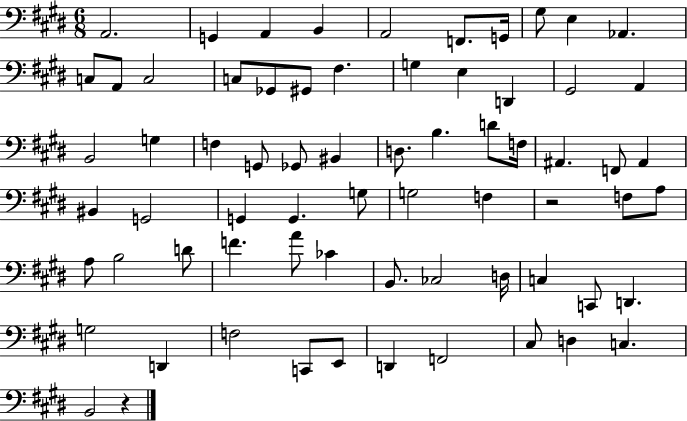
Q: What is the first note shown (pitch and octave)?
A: A2